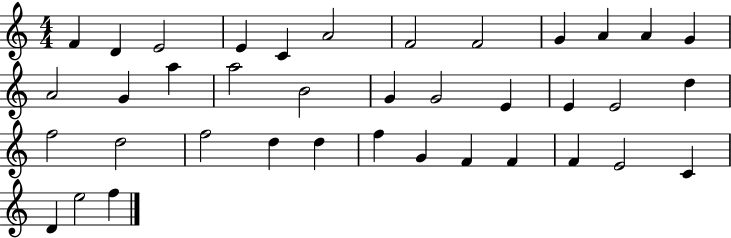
{
  \clef treble
  \numericTimeSignature
  \time 4/4
  \key c \major
  f'4 d'4 e'2 | e'4 c'4 a'2 | f'2 f'2 | g'4 a'4 a'4 g'4 | \break a'2 g'4 a''4 | a''2 b'2 | g'4 g'2 e'4 | e'4 e'2 d''4 | \break f''2 d''2 | f''2 d''4 d''4 | f''4 g'4 f'4 f'4 | f'4 e'2 c'4 | \break d'4 e''2 f''4 | \bar "|."
}